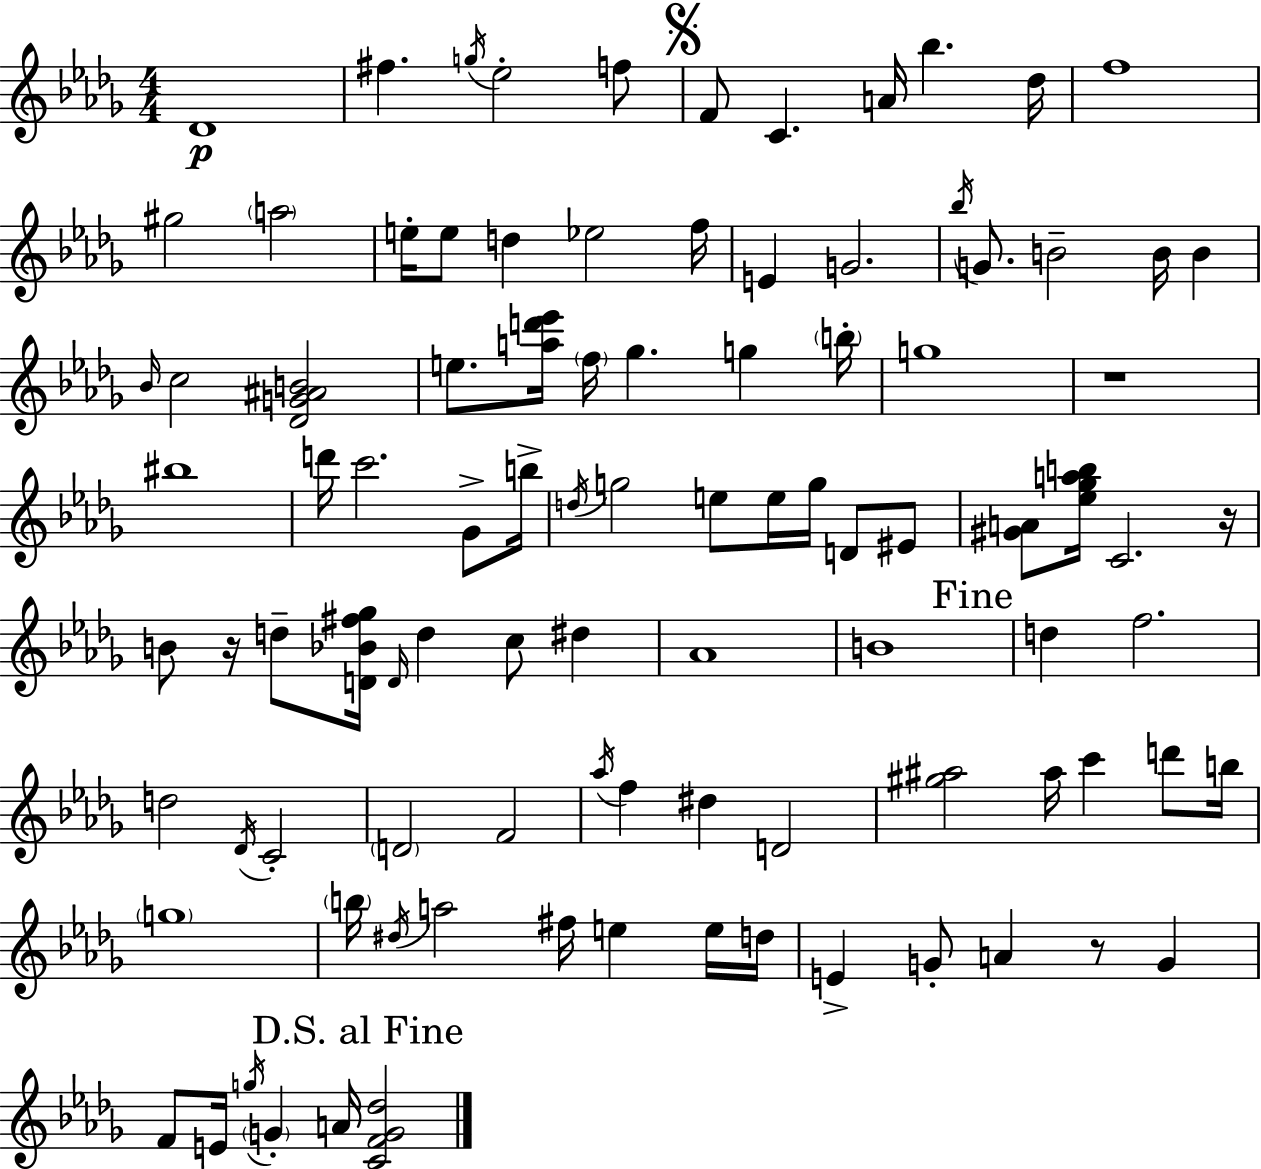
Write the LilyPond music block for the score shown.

{
  \clef treble
  \numericTimeSignature
  \time 4/4
  \key bes \minor
  des'1\p | fis''4. \acciaccatura { g''16 } ees''2-. f''8 | \mark \markup { \musicglyph "scripts.segno" } f'8 c'4. a'16 bes''4. des''16 | f''1 | \break gis''2 \parenthesize a''2 | e''16-. e''8 d''4 ees''2 f''16 | e'4 g'2. | \acciaccatura { bes''16 } g'8. b'2-- b'16 b'4 | \break \grace { bes'16 } c''2 <des' g' ais' b'>2 | e''8. <a'' d''' ees'''>16 \parenthesize f''16 ges''4. g''4 \parenthesize b''16-. | g''1 | r1 | \break bis''1 | d'''16 c'''2. ges'8-> b''16-> | \acciaccatura { d''16 } g''2 e''8 e''16 g''16 d'8 eis'8 | <gis' a'>8 <ees'' ges'' a'' b''>16 c'2. r16 | \break b'8 r16 d''8-- <d' bes' fis'' ges''>16 \grace { d'16 } d''4 c''8 dis''4 | aes'1 | b'1 | \once \override Score.RehearsalMark.break-visibility = #begin-of-line-invisible \once \override Score.RehearsalMark.self-alignment-X = #RIGHT \mark "Fine" d''4 f''2. | \break d''2 \acciaccatura { des'16 } c'2-. | \parenthesize d'2 f'2 | \acciaccatura { aes''16 } f''4 dis''4 d'2 | <gis'' ais''>2 ais''16 c'''4 d'''8 b''16 | \break \parenthesize g''1 | \parenthesize b''16 \acciaccatura { dis''16 } a''2 fis''16 e''4 e''16 d''16 | e'4-> g'8-. a'4 r8 g'4 | f'8 e'16 \acciaccatura { g''16 } \parenthesize g'4-. a'16 <c' f' g' des''>2 | \break \once \override Score.RehearsalMark.break-visibility = #begin-of-line-invisible \once \override Score.RehearsalMark.self-alignment-X = #RIGHT \mark "D.S. al Fine" \bar "|."
}